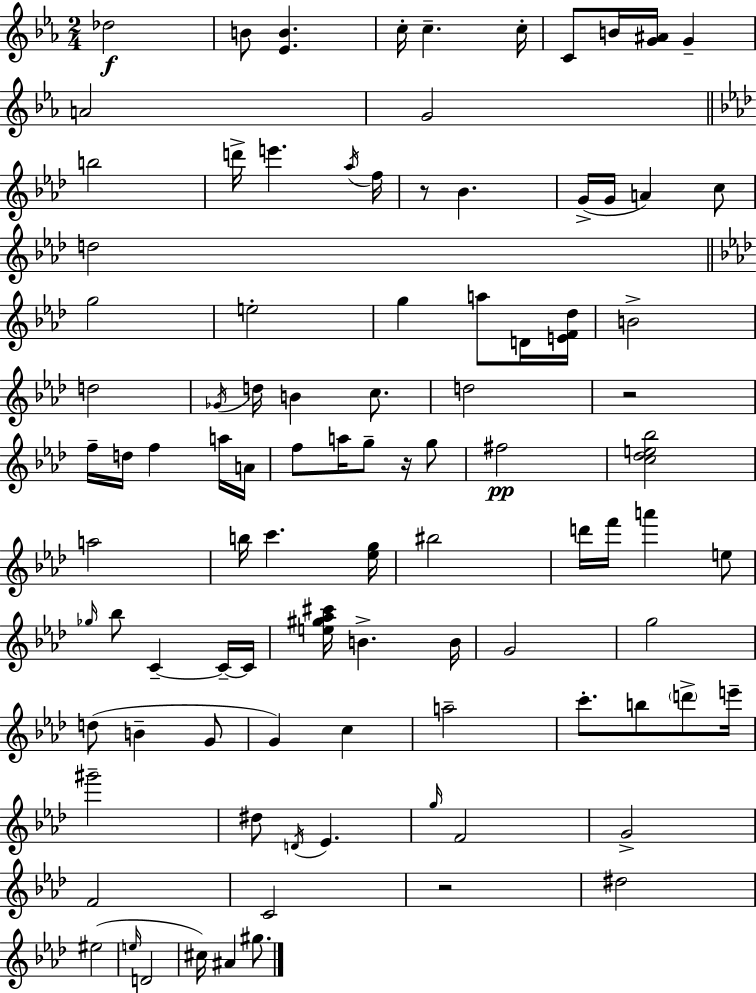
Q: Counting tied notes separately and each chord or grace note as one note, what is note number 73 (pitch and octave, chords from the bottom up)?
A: C6